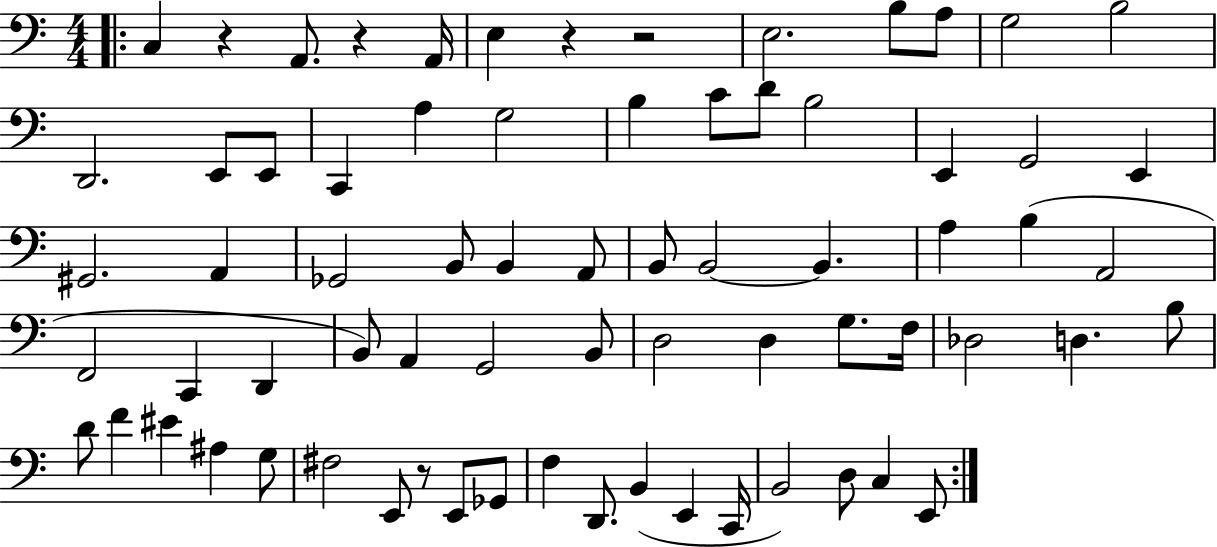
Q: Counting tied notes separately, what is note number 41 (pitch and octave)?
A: B2